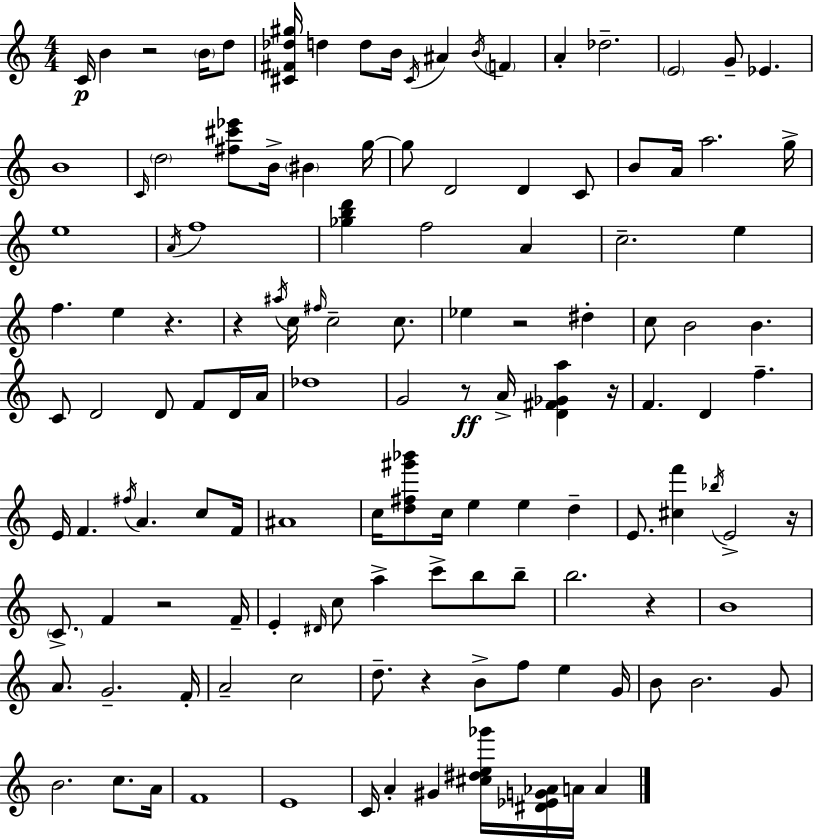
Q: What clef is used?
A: treble